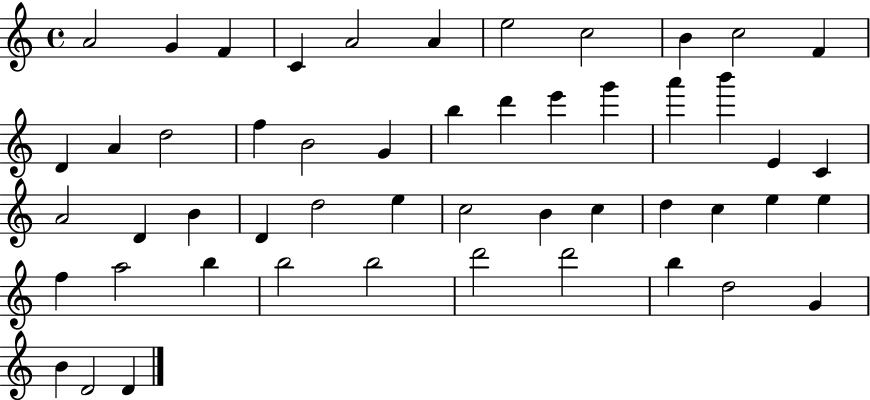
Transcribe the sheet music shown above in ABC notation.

X:1
T:
M:C
L:1/8
K:C
A4 G2 F2 | C2 A4 A2 | e4 c4 | B2 c4 F2 |
D2 A2 d4 | f2 B4 G2 | b2 d'2 e'2 g'2 | a'2 b'2 E2 C2 |
A4 D2 B2 | D2 d4 e2 | c4 B2 c2 | d2 c2 e2 e2 |
f2 a4 b2 | b4 b4 | d'4 d'4 | b2 d4 G2 |
B2 D4 D2 |]